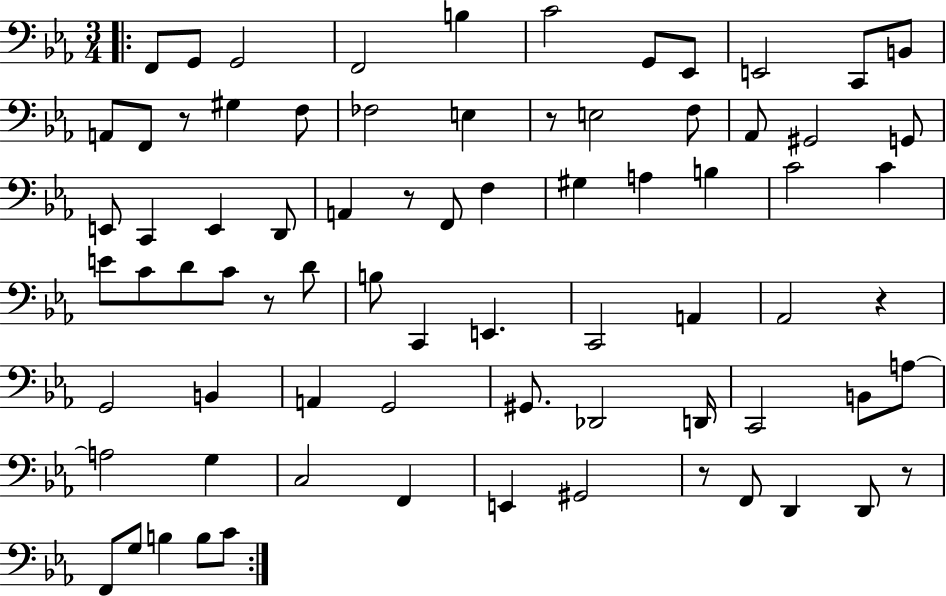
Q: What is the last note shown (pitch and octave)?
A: C4